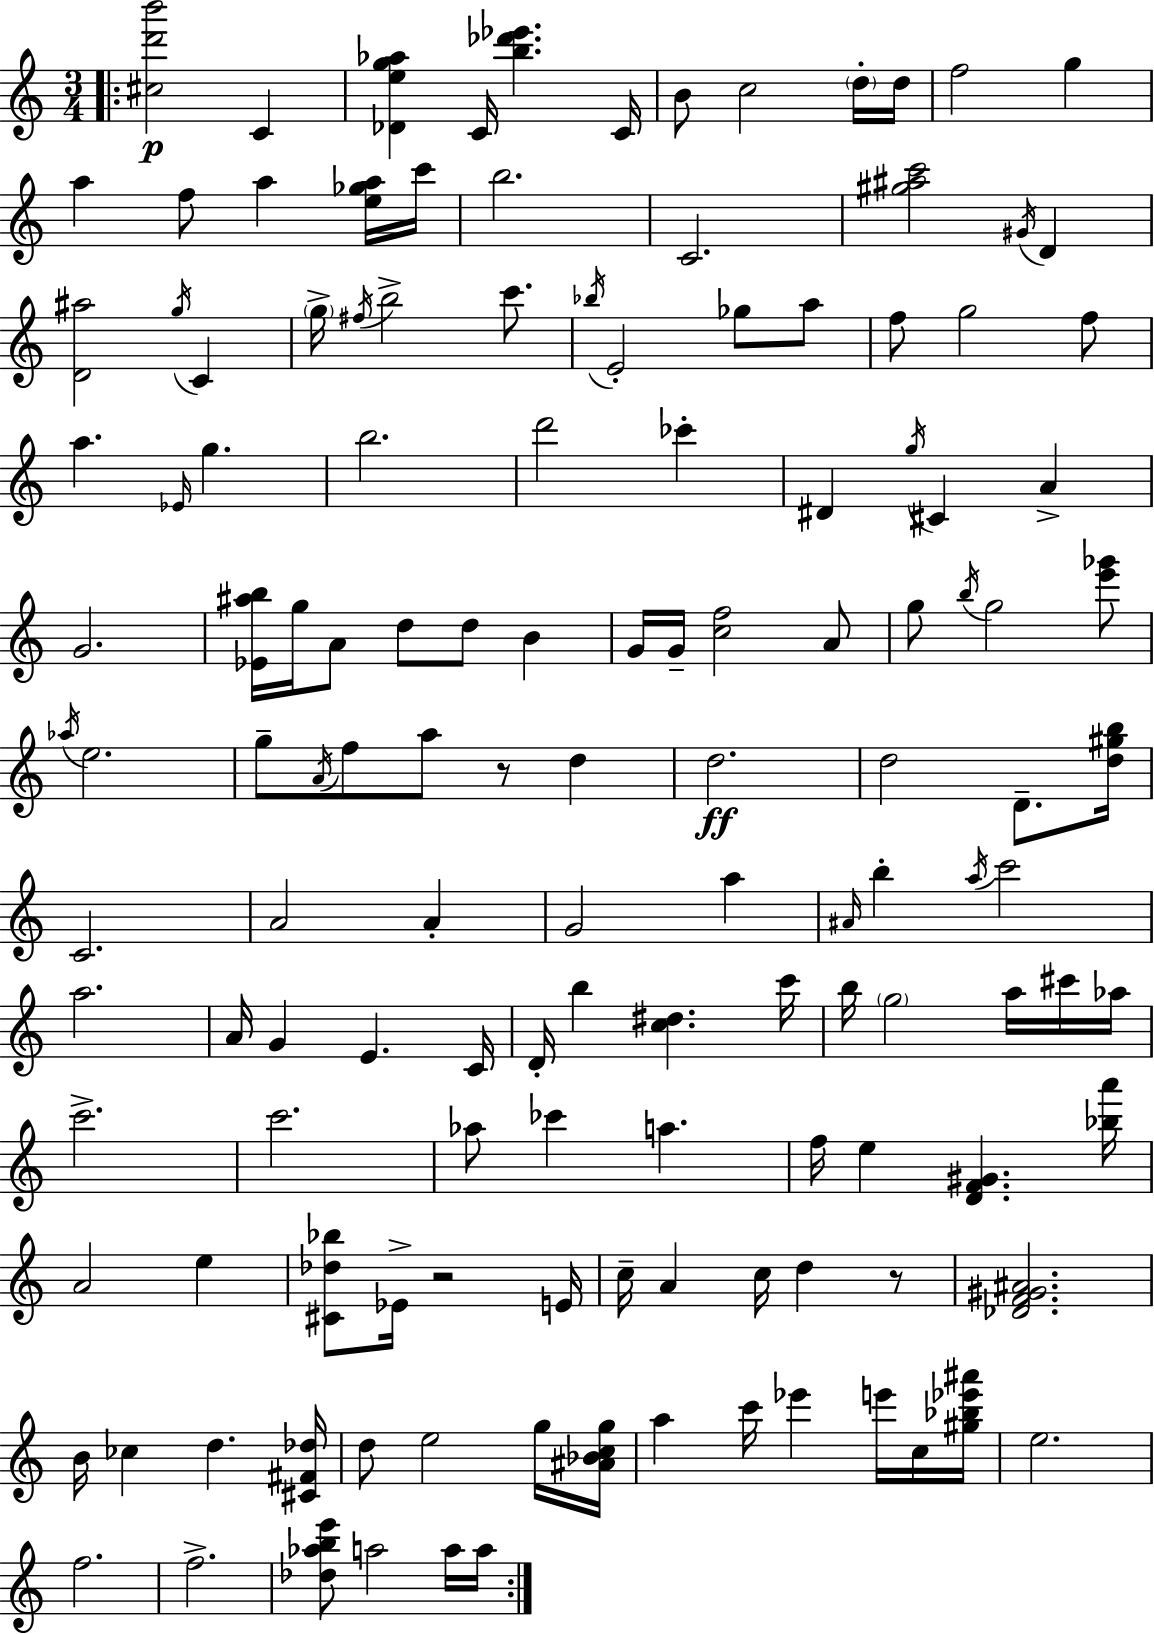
{
  \clef treble
  \numericTimeSignature
  \time 3/4
  \key c \major
  \repeat volta 2 { \bar ".|:" <cis'' d''' b'''>2\p c'4 | <des' e'' g'' aes''>4 c'16 <b'' des''' ees'''>4. c'16 | b'8 c''2 \parenthesize d''16-. d''16 | f''2 g''4 | \break a''4 f''8 a''4 <e'' ges'' a''>16 c'''16 | b''2. | c'2. | <gis'' ais'' c'''>2 \acciaccatura { gis'16 } d'4 | \break <d' ais''>2 \acciaccatura { g''16 } c'4 | \parenthesize g''16-> \acciaccatura { fis''16 } b''2-> c'''8. | \acciaccatura { bes''16 } e'2-. ges''8 a''8 | f''8 g''2 f''8 | \break a''4. \grace { ees'16 } g''4. | b''2. | d'''2 ces'''4-. | dis'4 \acciaccatura { g''16 } cis'4 a'4-> | \break g'2. | <ees' ais'' b''>16 g''16 a'8 d''8 d''8 b'4 | g'16 g'16-- <c'' f''>2 a'8 | g''8 \acciaccatura { b''16 } g''2 <e''' ges'''>8 | \break \acciaccatura { aes''16 } e''2. | g''8-- \acciaccatura { a'16 } f''8 a''8 r8 d''4 | d''2.\ff | d''2 d'8.-- <d'' gis'' b''>16 | \break c'2. | a'2 a'4-. | g'2 a''4 | \grace { ais'16 } b''4-. \acciaccatura { a''16 } c'''2 | \break a''2. | a'16 g'4 e'4. c'16 | d'16-. b''4 <c'' dis''>4. c'''16 | b''16 \parenthesize g''2 a''16 cis'''16 aes''16 | \break c'''2.-> | c'''2. | aes''8 ces'''4 a''4. | f''16 e''4 <d' f' gis'>4. <bes'' a'''>16 | \break a'2 e''4 | <cis' des'' bes''>8 ees'16-> r2 e'16 | c''16-- a'4 c''16 d''4 r8 | <des' f' gis' ais'>2. | \break b'16 ces''4 d''4. <cis' fis' des''>16 | d''8 e''2 g''16 <ais' bes' c'' g''>16 | a''4 c'''16 ees'''4 e'''16 c''16 <gis'' bes'' ees''' ais'''>16 | e''2. | \break f''2. | f''2.-> | <des'' aes'' b'' e'''>8 a''2 a''16 a''16 | }
}